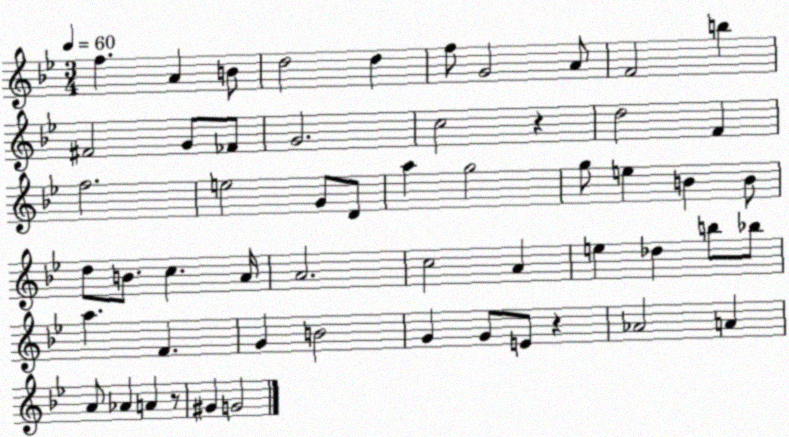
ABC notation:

X:1
T:
M:3/4
L:1/8
Q:1/4=60
K:Bb
f3 A2 =B | d4 d2 | f G4 A | F4 =b2 |
^F4 G _F | G6 | c4 z2 | d4 F2 |
f6 | =e4 G D | a2 g4 | g =e2 =B2 =B |
d =B3/2 c3 A/2 | A6 | c4 A2 | =e2 _d2 =b _b |
a3 F3 | G2 =B4 | G2 G =E z2 | _A4 =A2 |
A _A2 =A2 z | ^G2 =G4 |]